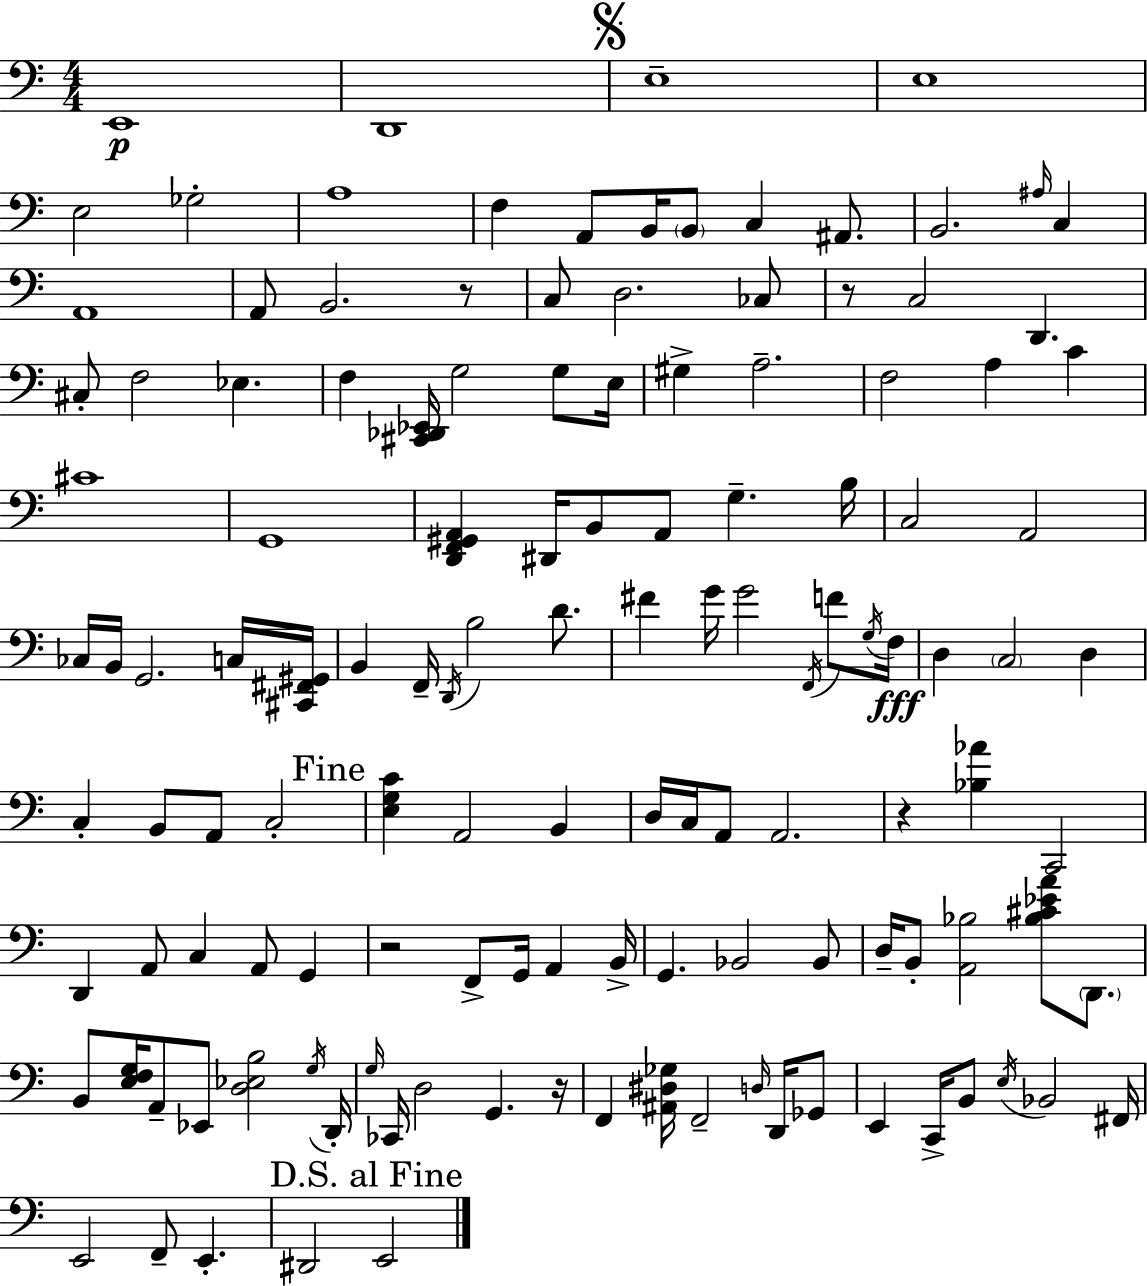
E2/w D2/w E3/w E3/w E3/h Gb3/h A3/w F3/q A2/e B2/s B2/e C3/q A#2/e. B2/h. {A#3/s} C3/q A2/w A2/e B2/h. R/e C3/e D3/h. Cb3/e R/e C3/h D2/q. C#3/e F3/h Eb3/q. F3/q [C#2,Db2,Eb2]/s G3/h G3/e E3/s G#3/q A3/h. F3/h A3/q C4/q C#4/w G2/w [D2,F2,G#2,A2]/q D#2/s B2/e A2/e G3/q. B3/s C3/h A2/h Cb3/s B2/s G2/h. C3/s [C#2,F#2,G#2]/s B2/q F2/s {D2/s} B3/h D4/e. F#4/q G4/s G4/h {F2/s} F4/e {G3/s} F3/s D3/q C3/h D3/q C3/q B2/e A2/e C3/h [E3,G3,C4]/q A2/h B2/q D3/s C3/s A2/e A2/h. R/q [Bb3,Ab4]/q C2/h D2/q A2/e C3/q A2/e G2/q R/h F2/e G2/s A2/q B2/s G2/q. Bb2/h Bb2/e D3/s B2/e [A2,Bb3]/h [Bb3,C#4,Eb4,A4]/e D2/e. B2/e [E3,F3,G3]/s A2/e Eb2/e [D3,Eb3,B3]/h {G3/s} D2/s {G3/s} Cb2/s D3/h G2/q. R/s F2/q [A#2,D#3,Gb3]/s F2/h {D3/s} D2/s Gb2/e E2/q C2/s B2/e {E3/s} Bb2/h F#2/s E2/h F2/e E2/q. D#2/h E2/h